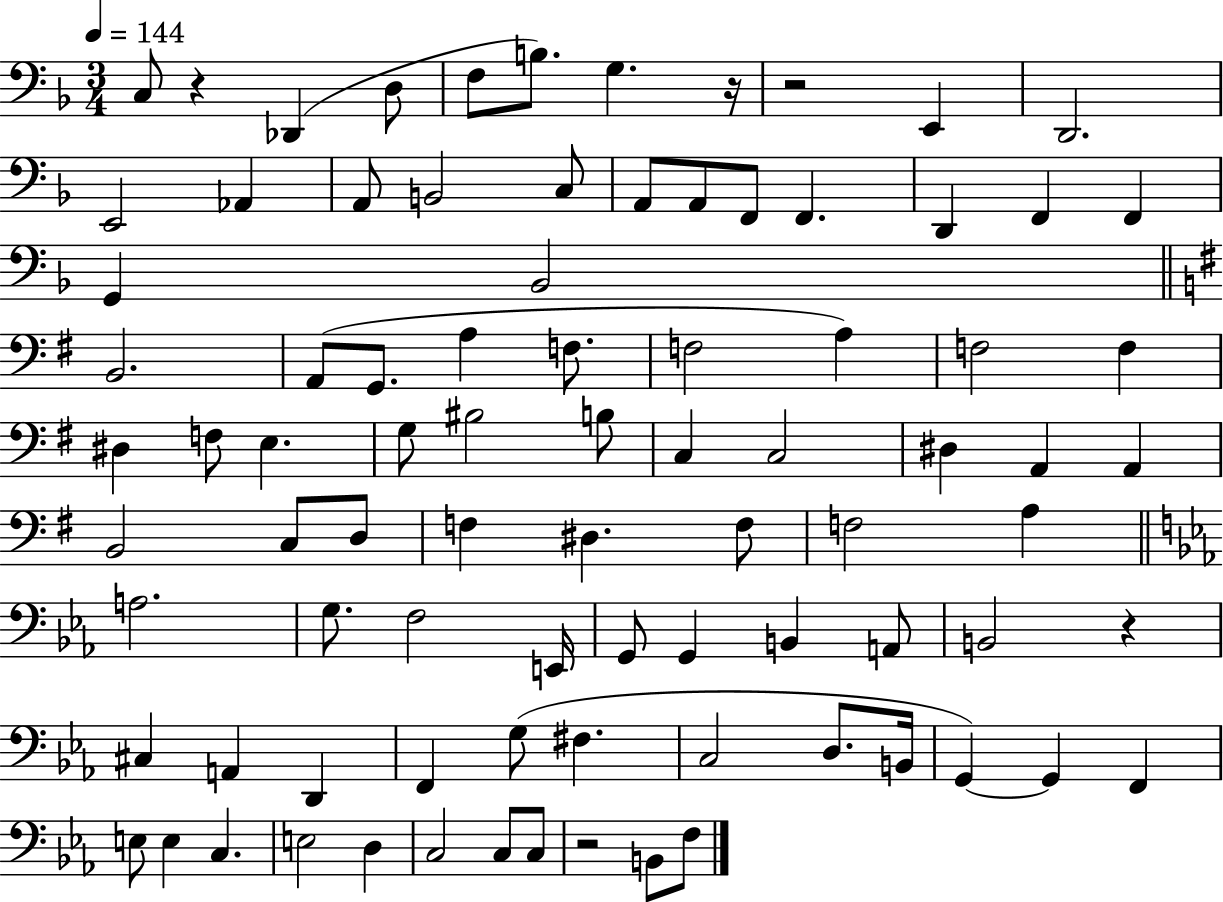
C3/e R/q Db2/q D3/e F3/e B3/e. G3/q. R/s R/h E2/q D2/h. E2/h Ab2/q A2/e B2/h C3/e A2/e A2/e F2/e F2/q. D2/q F2/q F2/q G2/q Bb2/h B2/h. A2/e G2/e. A3/q F3/e. F3/h A3/q F3/h F3/q D#3/q F3/e E3/q. G3/e B#3/h B3/e C3/q C3/h D#3/q A2/q A2/q B2/h C3/e D3/e F3/q D#3/q. F3/e F3/h A3/q A3/h. G3/e. F3/h E2/s G2/e G2/q B2/q A2/e B2/h R/q C#3/q A2/q D2/q F2/q G3/e F#3/q. C3/h D3/e. B2/s G2/q G2/q F2/q E3/e E3/q C3/q. E3/h D3/q C3/h C3/e C3/e R/h B2/e F3/e